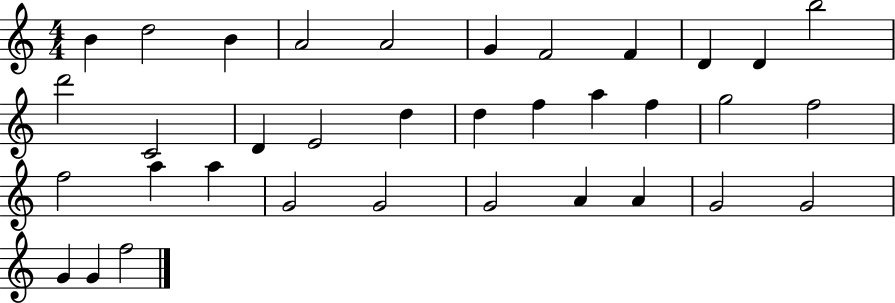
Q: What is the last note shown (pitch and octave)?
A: F5